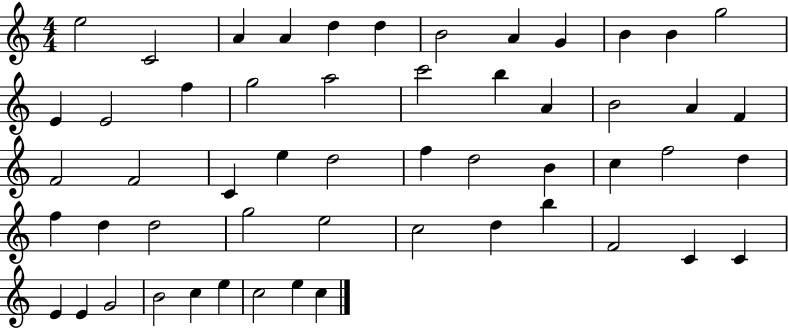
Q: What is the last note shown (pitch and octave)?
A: C5